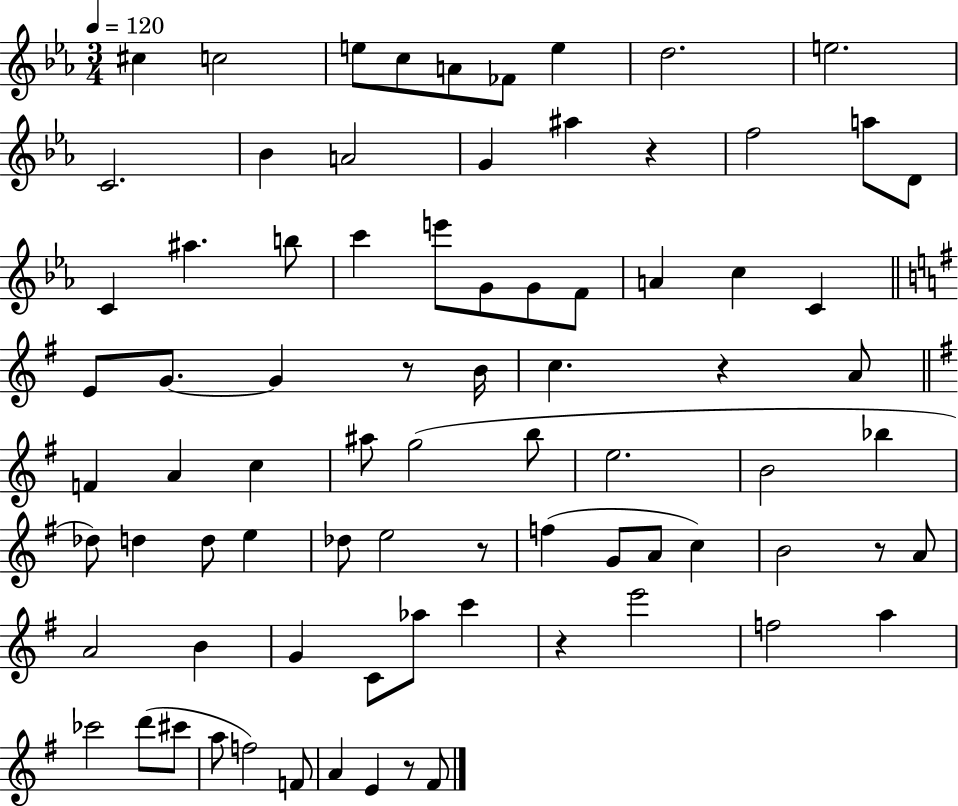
X:1
T:
M:3/4
L:1/8
Q:1/4=120
K:Eb
^c2 =c4 | =e c =A _F =e2 | d6 | =e6 |
C6 | B2 =A4 | G2 ^a2 z2 | f4 =a D |
C2 ^a3 =b | c'2 =e' G G F | =A2 c2 C2 ||
K:Em
E G3/2- G2 z B/2 | c3 z2 A ||
K:G
=F2 A2 c2 | ^a (g4 b | e6 | B4 _b2 |
_d) =d2 =d e2 | _d e4 z | (=f2 G A c2) | B4 z A |
A4 B2 | G2 C _a c'2 | z2 e'4 | =f4 a2 |
_c'4 (d' ^c' | a =f4) =F | A2 E2 z F |]